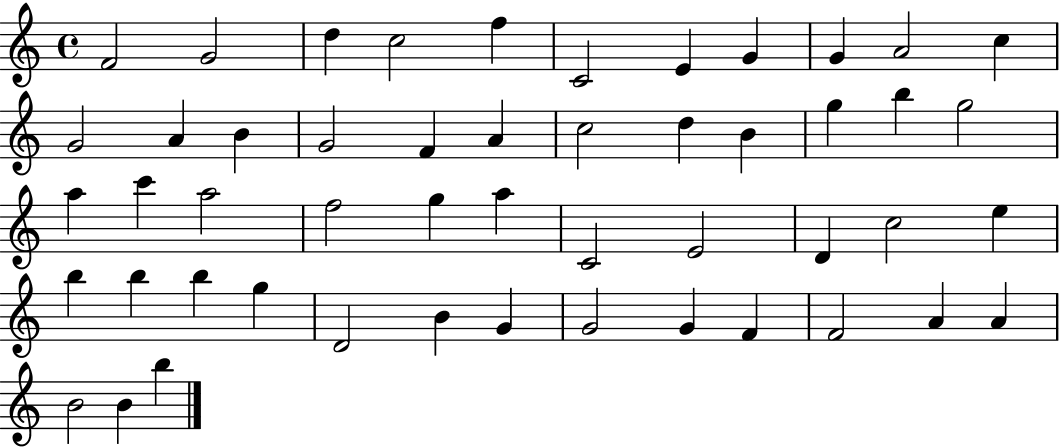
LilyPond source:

{
  \clef treble
  \time 4/4
  \defaultTimeSignature
  \key c \major
  f'2 g'2 | d''4 c''2 f''4 | c'2 e'4 g'4 | g'4 a'2 c''4 | \break g'2 a'4 b'4 | g'2 f'4 a'4 | c''2 d''4 b'4 | g''4 b''4 g''2 | \break a''4 c'''4 a''2 | f''2 g''4 a''4 | c'2 e'2 | d'4 c''2 e''4 | \break b''4 b''4 b''4 g''4 | d'2 b'4 g'4 | g'2 g'4 f'4 | f'2 a'4 a'4 | \break b'2 b'4 b''4 | \bar "|."
}